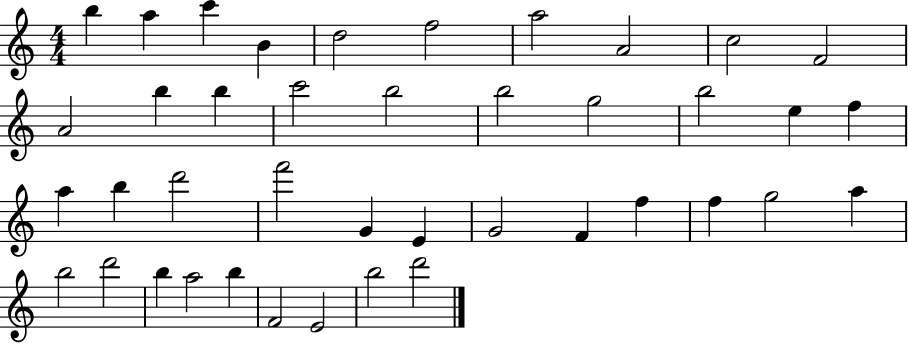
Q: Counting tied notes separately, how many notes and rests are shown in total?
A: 41